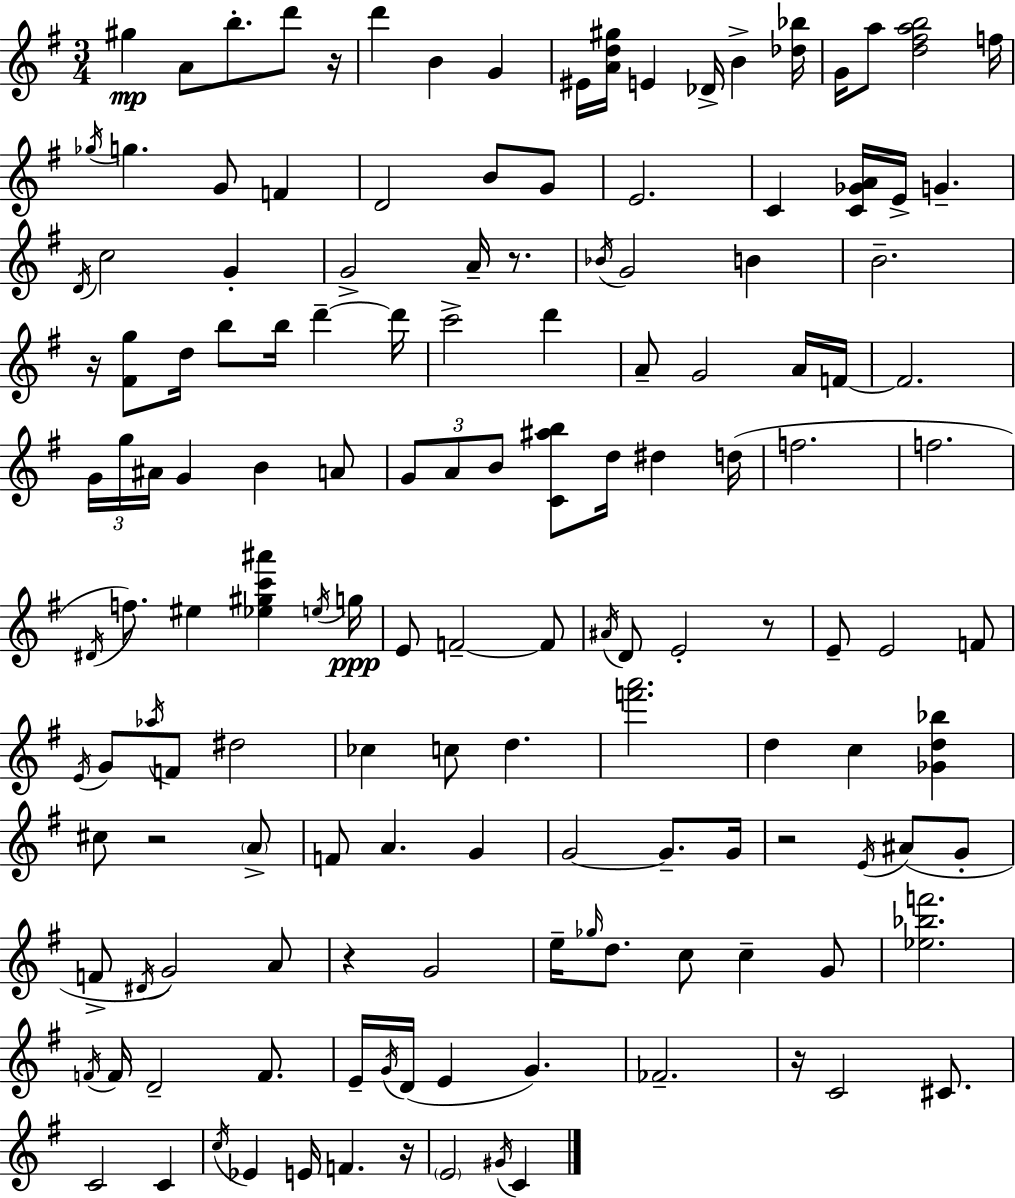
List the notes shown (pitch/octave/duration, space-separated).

G#5/q A4/e B5/e. D6/e R/s D6/q B4/q G4/q E#4/s [A4,D5,G#5]/s E4/q Db4/s B4/q [Db5,Bb5]/s G4/s A5/e [D5,F#5,A5,B5]/h F5/s {Gb5/s} G5/q. G4/e F4/q D4/h B4/e G4/e E4/h. C4/q [C4,Gb4,A4]/s E4/s G4/q. {D4/s} C5/h G4/q G4/h A4/s R/e. {Bb4/s} G4/h B4/q B4/h. R/s [F#4,G5]/e D5/s B5/e B5/s D6/q D6/s C6/h D6/q A4/e G4/h A4/s F4/s F4/h. 3(G4/s G5/s A#4/s) G4/q B4/q A4/e 3(G4/e A4/e B4/e) [C4,A#5,B5]/e D5/s D#5/q D5/s F5/h. F5/h. {D#4/s} F5/e. E#5/q [Eb5,G#5,C6,A#6]/q {E5/s} G5/s E4/e F4/h F4/e {A#4/s} D4/e E4/h R/e E4/e E4/h F4/e {E4/s} G4/e {Ab5/s} F4/e D#5/h Cb5/q C5/e D5/q. [F6,A6]/h. D5/q C5/q [Gb4,D5,Bb5]/q C#5/e R/h A4/e F4/e A4/q. G4/q G4/h G4/e. G4/s R/h {E4/s} A#4/e G4/e F4/e {D#4/s} G4/h A4/e R/q G4/h E5/s {Gb5/s} D5/e. C5/e C5/q G4/e [Eb5,Bb5,F6]/h. {F4/s} F4/s D4/h F4/e. E4/s {G4/s} D4/s E4/q G4/q. Fb4/h. R/s C4/h C#4/e. C4/h C4/q {C5/s} Eb4/q E4/s F4/q. R/s E4/h {G#4/s} C4/q